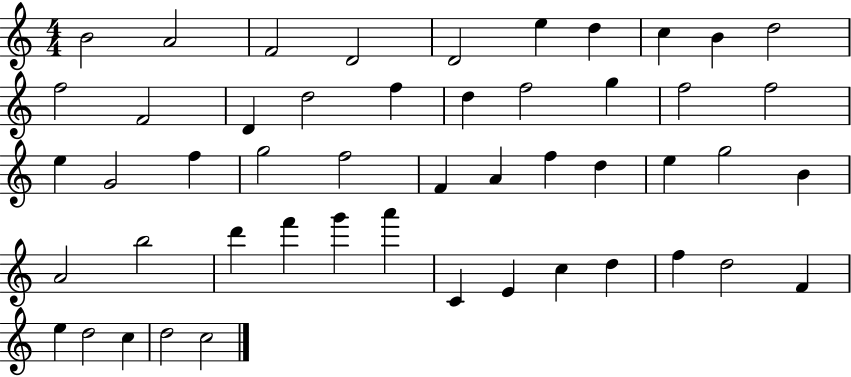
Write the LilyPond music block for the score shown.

{
  \clef treble
  \numericTimeSignature
  \time 4/4
  \key c \major
  b'2 a'2 | f'2 d'2 | d'2 e''4 d''4 | c''4 b'4 d''2 | \break f''2 f'2 | d'4 d''2 f''4 | d''4 f''2 g''4 | f''2 f''2 | \break e''4 g'2 f''4 | g''2 f''2 | f'4 a'4 f''4 d''4 | e''4 g''2 b'4 | \break a'2 b''2 | d'''4 f'''4 g'''4 a'''4 | c'4 e'4 c''4 d''4 | f''4 d''2 f'4 | \break e''4 d''2 c''4 | d''2 c''2 | \bar "|."
}